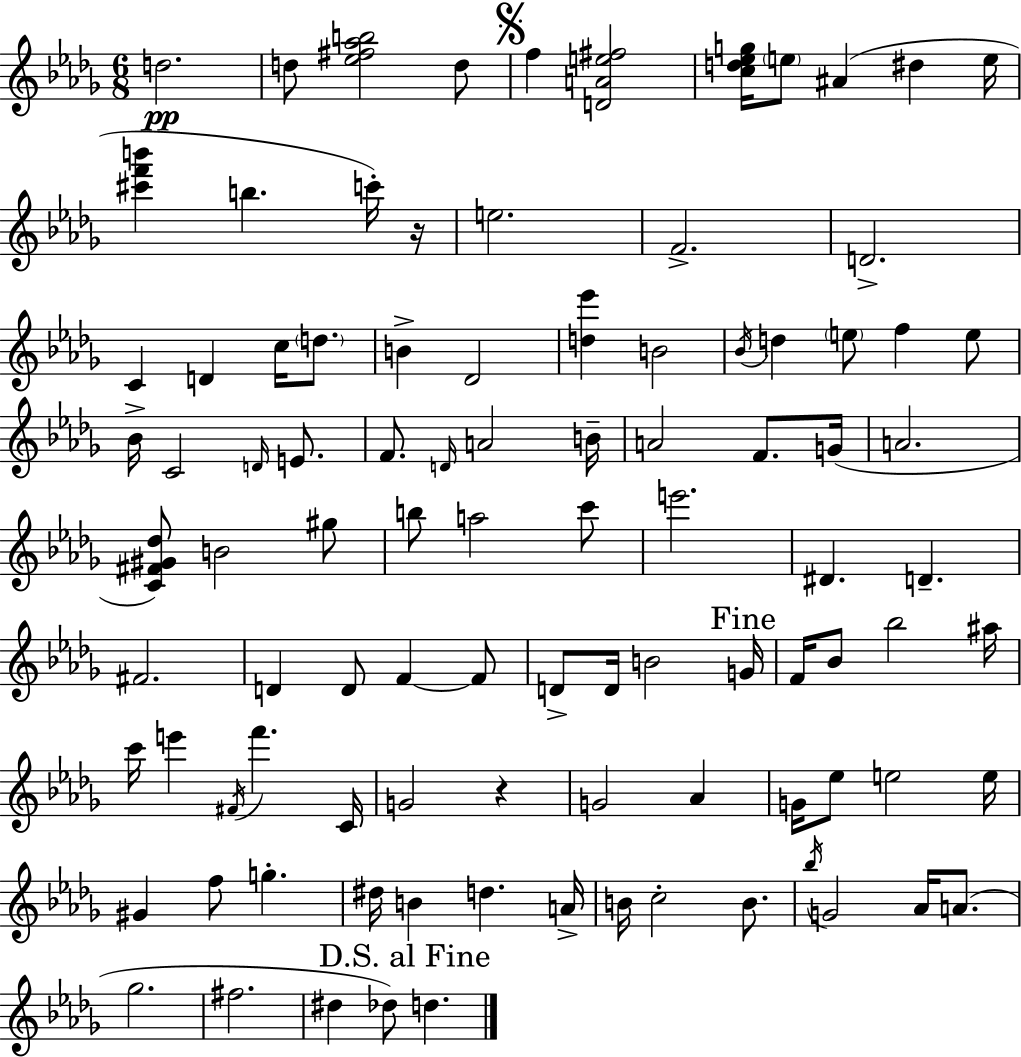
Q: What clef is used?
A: treble